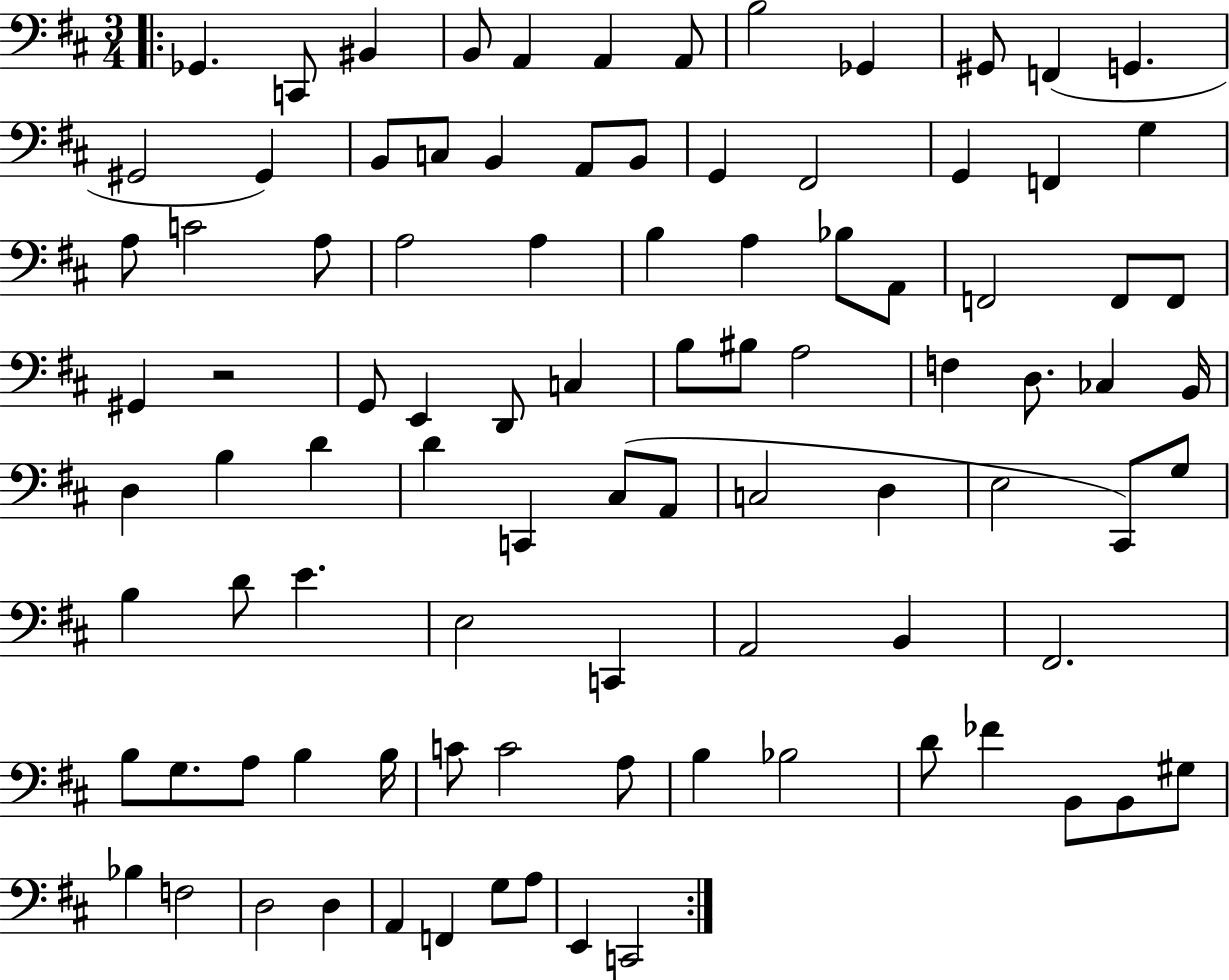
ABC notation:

X:1
T:
M:3/4
L:1/8
K:D clef=bass
|: _G,,3 =C,, ^B,,2 | B,, A,,2 A,,2 A,, | B,4 _G,,2 | ^G,, (=F,,2 =G,,3 |
^G,,4 ^G,,2) | B,, =C, B,,2 A,, B,, | G,,2 F,,4 | G,,2 =F,,2 G,2 |
A, =C4 A, | A,4 A,2 | B,2 A,2 _B, A,, | =F,,4 =F,, =F,, |
^G,,2 z4 | G,, E,,2 D,, =C,2 | B, ^B, A,4 | =F,2 D,3/2 _C,2 B,,/2 |
D,2 B,2 D2 | D2 =C,,2 (^C, A,, | =C,4 D,2 | E,4 C,,) G, |
B,2 D E3 | E,4 =C,,2 | A,,4 B,,2 | F,,6 |
B, G,3/2 A, B,2 B,/2 | =C =C4 A, | B,2 _B,4 | D _F2 B,, B,, ^G, |
_B,2 =F,4 | D,4 D,2 | A,,2 =F,,2 G, A, | E,,2 =C,,4 :|